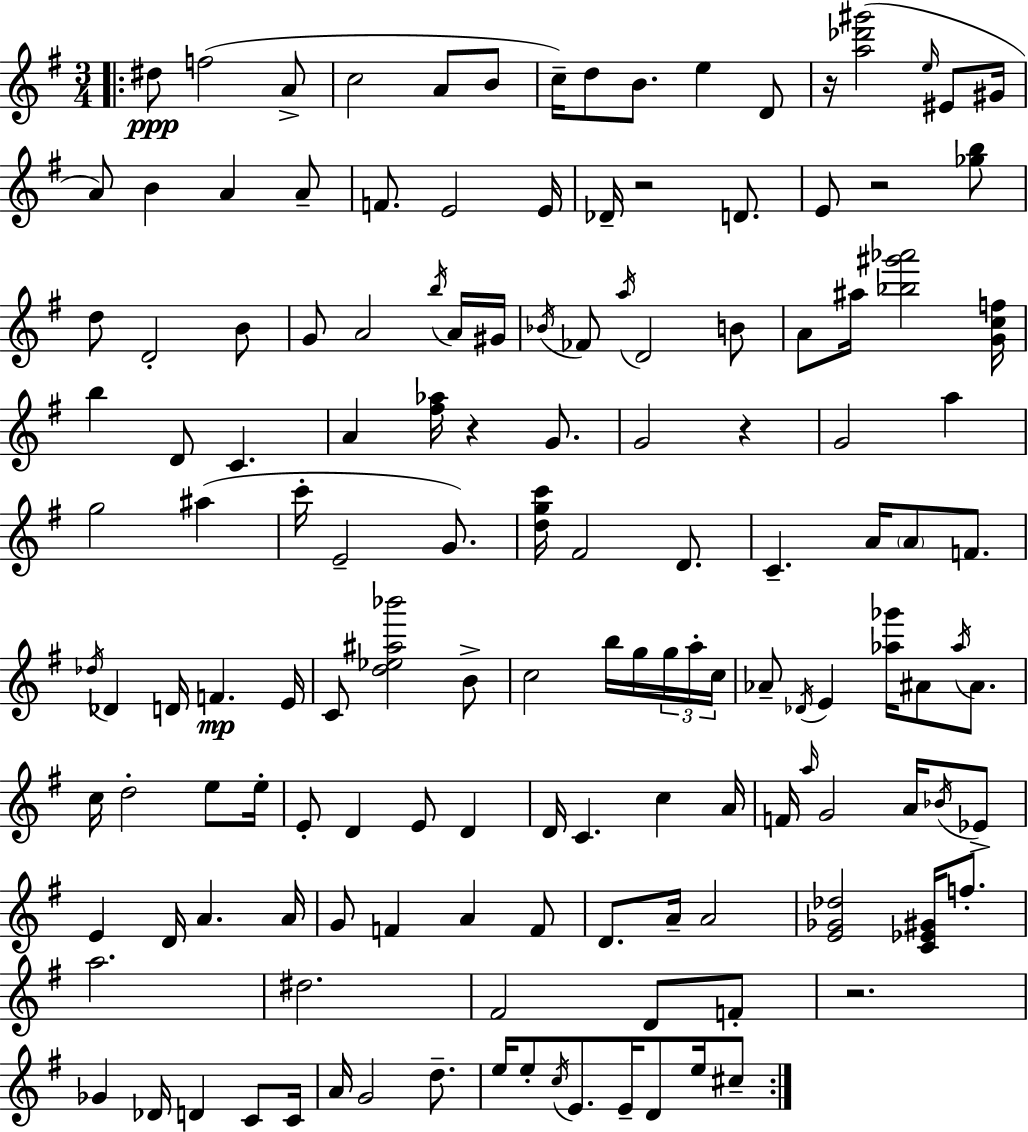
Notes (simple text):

D#5/e F5/h A4/e C5/h A4/e B4/e C5/s D5/e B4/e. E5/q D4/e R/s [A5,Db6,G#6]/h {E5/s} E#4/e G#4/s A4/e B4/q A4/q A4/e F4/e. E4/h E4/s Db4/s R/h D4/e. E4/e R/h [Gb5,B5]/e D5/e D4/h B4/e G4/e A4/h {B5/s} A4/s G#4/s {Bb4/s} Fb4/e {A5/s} D4/h B4/e A4/e A#5/s [Bb5,G#6,Ab6]/h [G4,C5,F5]/s B5/q D4/e C4/q. A4/q [F#5,Ab5]/s R/q G4/e. G4/h R/q G4/h A5/q G5/h A#5/q C6/s E4/h G4/e. [D5,G5,C6]/s F#4/h D4/e. C4/q. A4/s A4/e F4/e. {Db5/s} Db4/q D4/s F4/q. E4/s C4/e [D5,Eb5,A#5,Bb6]/h B4/e C5/h B5/s G5/s 3(G5/s A5/s C5/s) Ab4/e {Db4/s} E4/q [Ab5,Gb6]/s A#4/e {Ab5/s} A#4/e. C5/s D5/h E5/e E5/s E4/e D4/q E4/e D4/q D4/s C4/q. C5/q A4/s F4/s {A5/s} G4/h A4/s {Bb4/s} Eb4/e E4/q D4/s A4/q. A4/s G4/e F4/q A4/q F4/e D4/e. A4/s A4/h [E4,Gb4,Db5]/h [C4,Eb4,G#4]/s F5/e. A5/h. D#5/h. F#4/h D4/e F4/e R/h. Gb4/q Db4/s D4/q C4/e C4/s A4/s G4/h D5/e. E5/s E5/e {C5/s} E4/e. E4/s D4/e E5/s C#5/e